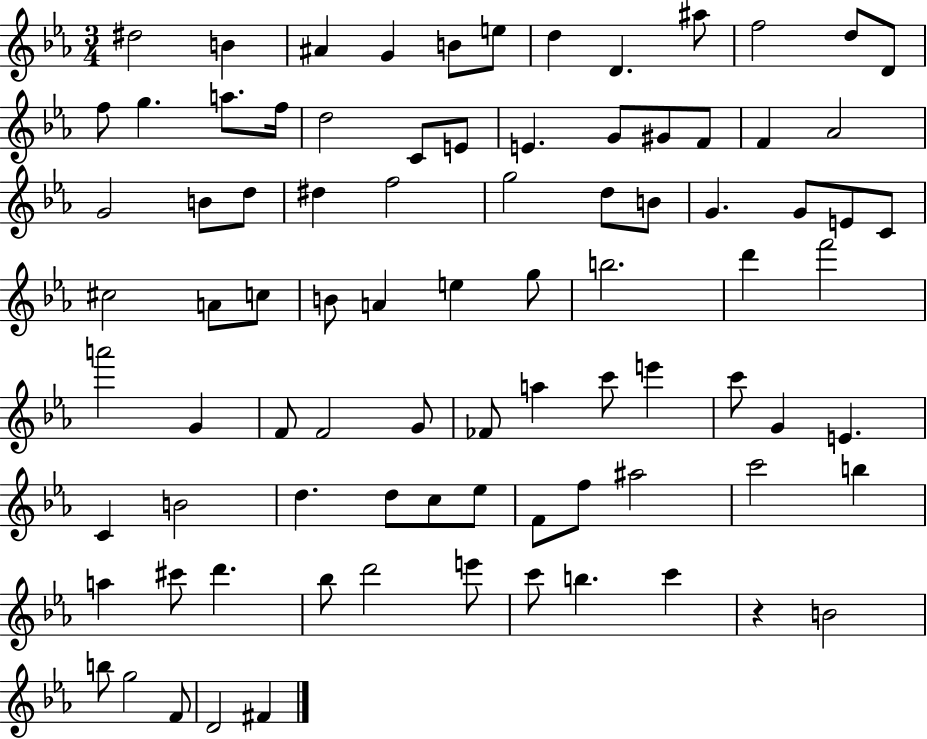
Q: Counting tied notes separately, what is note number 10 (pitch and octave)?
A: F5